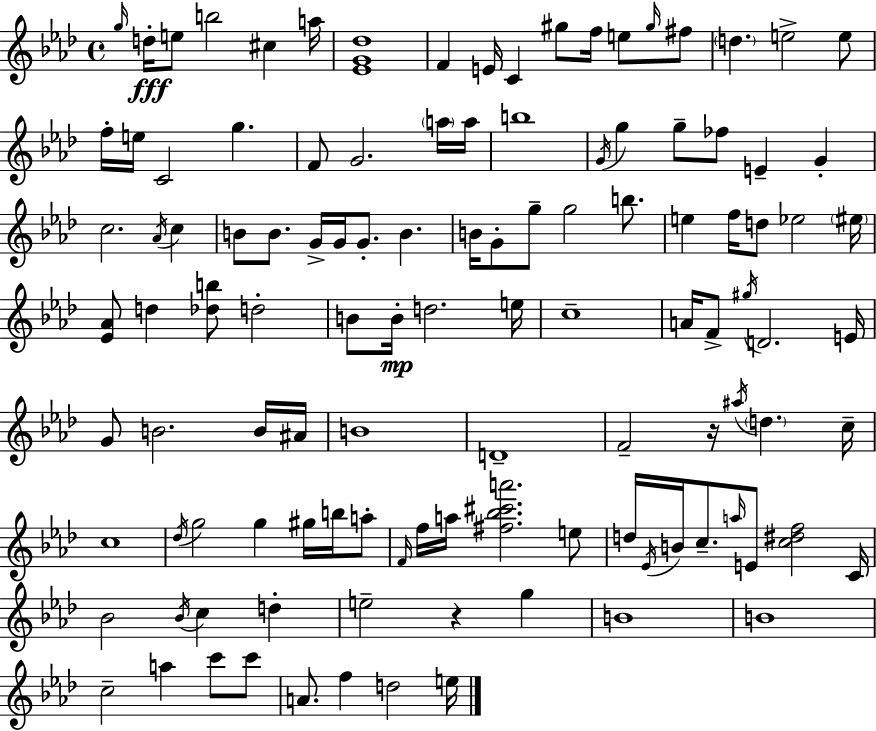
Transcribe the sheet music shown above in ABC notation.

X:1
T:
M:C
L:1/8
K:Ab
{g/2} !fff!.=d/2 =e =b4 ^c2 =a/2 | [EGd]8 | F2 =E/2 C2 ^g f/2 =e {^g/2} ^f | =d3 !accent!=e4 =e |
.f/2 =e/2 C4 g3 | F G6 =a/2 =a/2 | =b8 | {/G/2} g2 !tenuto!g _f !tenuto!=E2 .G2 |
c6 {/A/2} c2 | =B =B3/2 !accent!G/2 G/2 .G3/2 =B3 | =B/2 .G !tenuto!g g4 =b3/2 | =e2 f/2 =d _e4 ^e/2 |
[EA] =d2 [_d=b] .=d4 | =B !mp!.=B/2 =d6 =e/2 | !tenuto!c8 | =A/2 !accent!F {/^g/2} =D6 =E/2 |
G =B6 =B/2 ^A/2 | =B8 | !tenuto!=D8 | !tenuto!F4 z/2 {/^a/2} =d3 !tenuto!c/2 |
c8 | {/d/2} g4 g2 ^g/2 =b/2 .=a | {F/2} f/2 =a/2 [^fb^c'=a']6 =e | =d/2 {/E/2} =B/2 !tenuto!c3/2 {=a/2} =E [c^df]4 C/2 |
B4 {/B/2} c2 .=d2 | !tenuto!=e4 z2 g2 | =B8 | =B8 |
!tenuto!c4 =a2 c' c' | =A3/2 f2 =d4 =e/2 |]